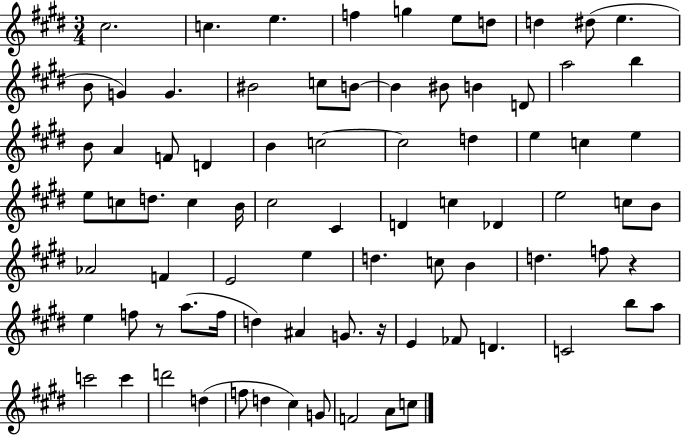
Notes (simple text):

C#5/h. C5/q. E5/q. F5/q G5/q E5/e D5/e D5/q D#5/e E5/q. B4/e G4/q G4/q. B#4/h C5/e B4/e B4/q B#4/e B4/q D4/e A5/h B5/q B4/e A4/q F4/e D4/q B4/q C5/h C5/h D5/q E5/q C5/q E5/q E5/e C5/e D5/e. C5/q B4/s C#5/h C#4/q D4/q C5/q Db4/q E5/h C5/e B4/e Ab4/h F4/q E4/h E5/q D5/q. C5/e B4/q D5/q. F5/e R/q E5/q F5/e R/e A5/e. F5/s D5/q A#4/q G4/e. R/s E4/q Fb4/e D4/q. C4/h B5/e A5/e C6/h C6/q D6/h D5/q F5/e D5/q C#5/q G4/e F4/h A4/e C5/e